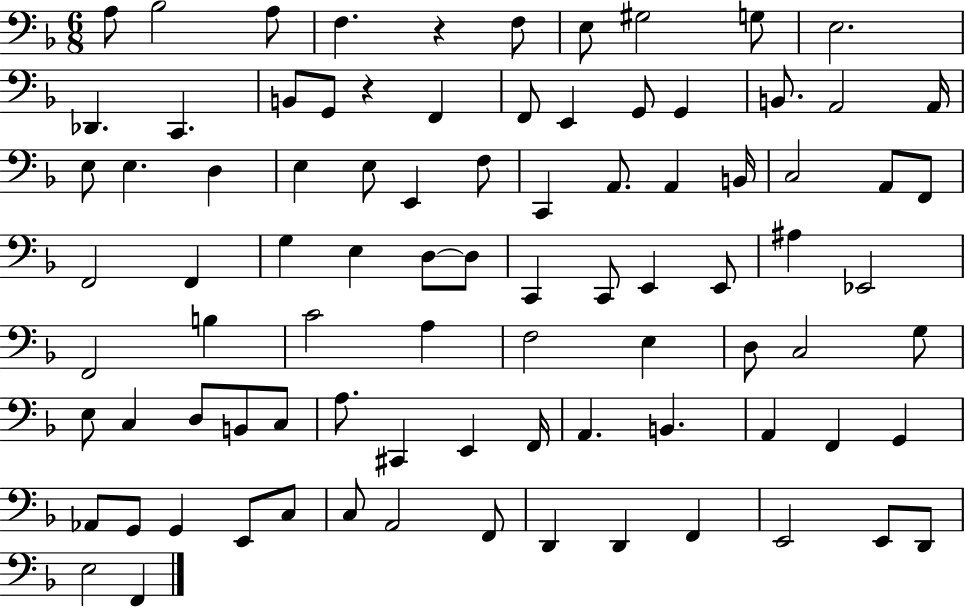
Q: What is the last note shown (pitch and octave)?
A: F2